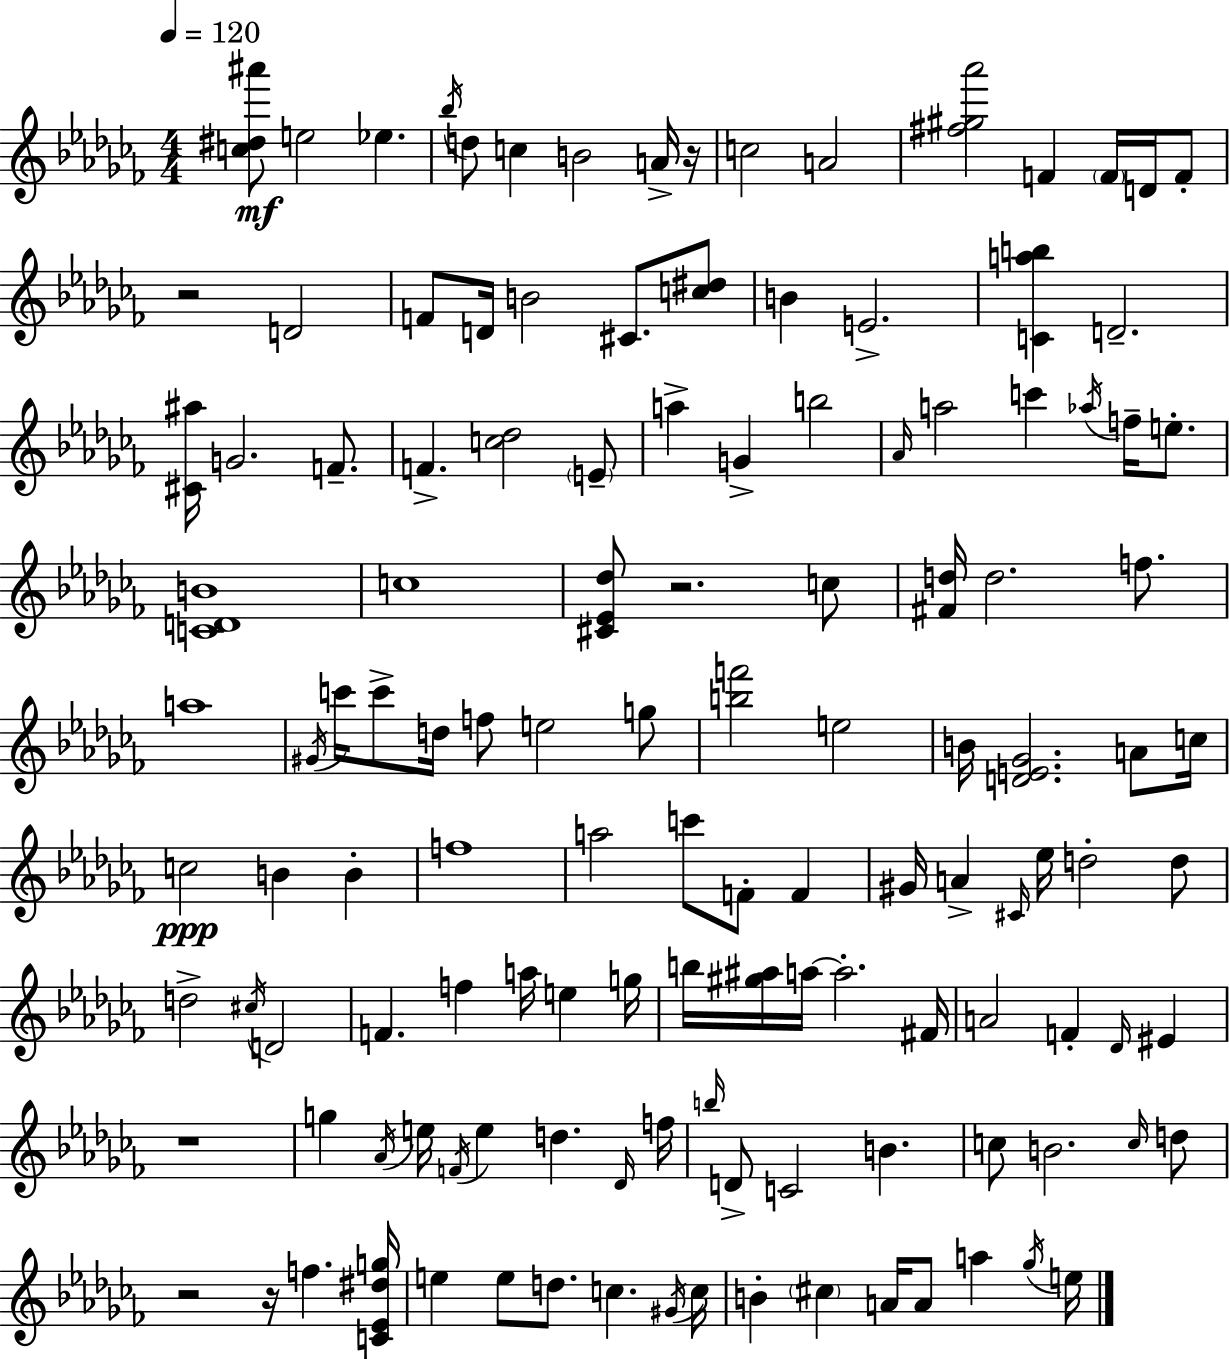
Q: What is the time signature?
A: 4/4